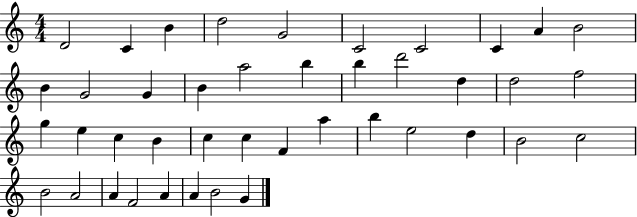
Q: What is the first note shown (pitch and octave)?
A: D4